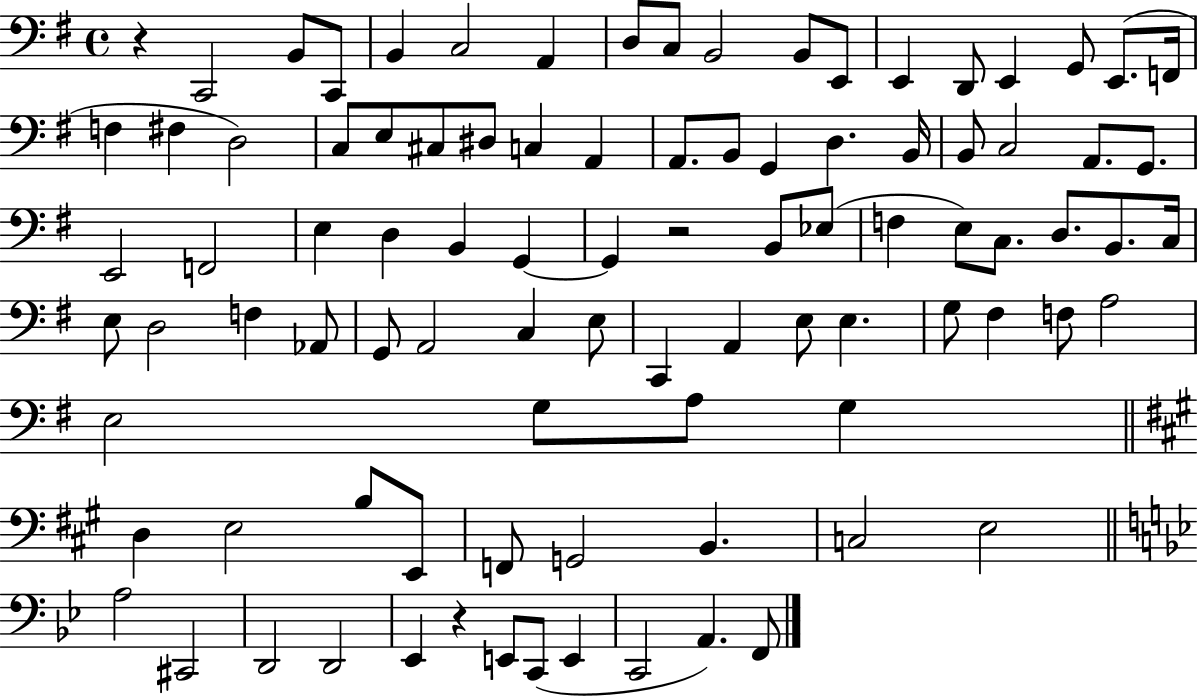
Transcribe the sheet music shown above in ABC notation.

X:1
T:
M:C
L:1/8
K:G clef=bass
z2 C,,4 B,, C,, | B,,2 C,4 A,,2 | D, C, B,,4 B,, E,, | E,,2 D,, E,,2 G,, (E,,3/2 =F,,/2 |
=F,2 ^F,2 D,4) | C, E, ^C, ^D, =C,2 A,,2 | A,,3/2 B,, G,,2 D,3 B,,/2 | B,, C,4 A,,3/2 G,,3/2 |
E,,4 =F,,4 | E,2 D,2 B,,2 G,,2- | G,,2 z4 B,, (_E, | =F,2 E,) C,3/2 D,3/2 B,,3/2 C,/2 |
E, D,4 =F,2 _A,, | G,, A,,4 C,2 E, | C,,2 A,,2 E, E,3 | G, F,2 =F, A,4 |
E,4 G, A, G,2 ||
K:A clef=bass
D,2 E,4 B, E,, | =F,, =G,,4 B,,3 | =C,4 E,4 ||
K:Bb clef=bass
A,4 ^C,,4 | D,,4 D,,4 | E,,2 z2 =E,, (C,, =E,,2 | C,,4 A,,3) F,, |]